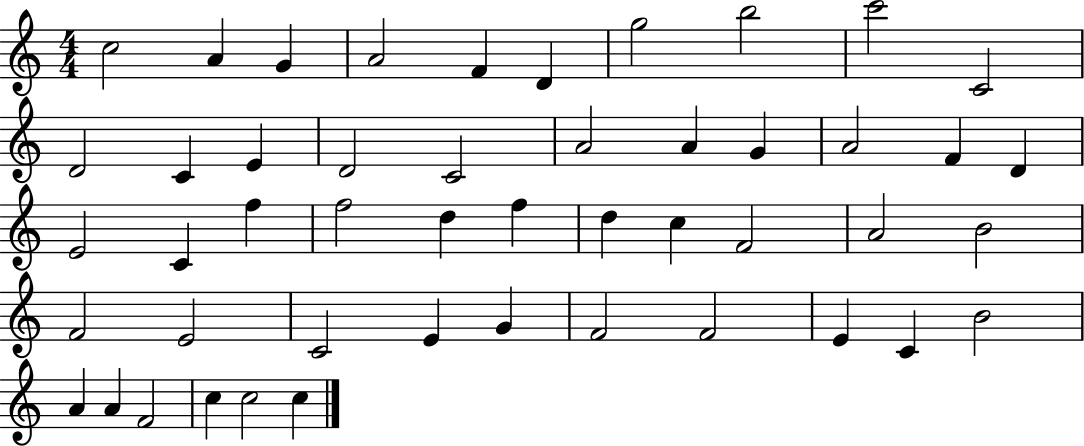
C5/h A4/q G4/q A4/h F4/q D4/q G5/h B5/h C6/h C4/h D4/h C4/q E4/q D4/h C4/h A4/h A4/q G4/q A4/h F4/q D4/q E4/h C4/q F5/q F5/h D5/q F5/q D5/q C5/q F4/h A4/h B4/h F4/h E4/h C4/h E4/q G4/q F4/h F4/h E4/q C4/q B4/h A4/q A4/q F4/h C5/q C5/h C5/q